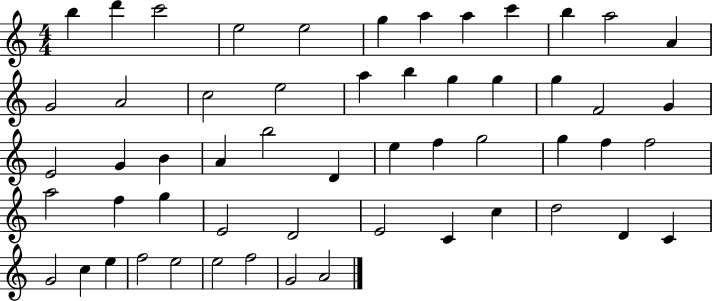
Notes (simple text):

B5/q D6/q C6/h E5/h E5/h G5/q A5/q A5/q C6/q B5/q A5/h A4/q G4/h A4/h C5/h E5/h A5/q B5/q G5/q G5/q G5/q F4/h G4/q E4/h G4/q B4/q A4/q B5/h D4/q E5/q F5/q G5/h G5/q F5/q F5/h A5/h F5/q G5/q E4/h D4/h E4/h C4/q C5/q D5/h D4/q C4/q G4/h C5/q E5/q F5/h E5/h E5/h F5/h G4/h A4/h